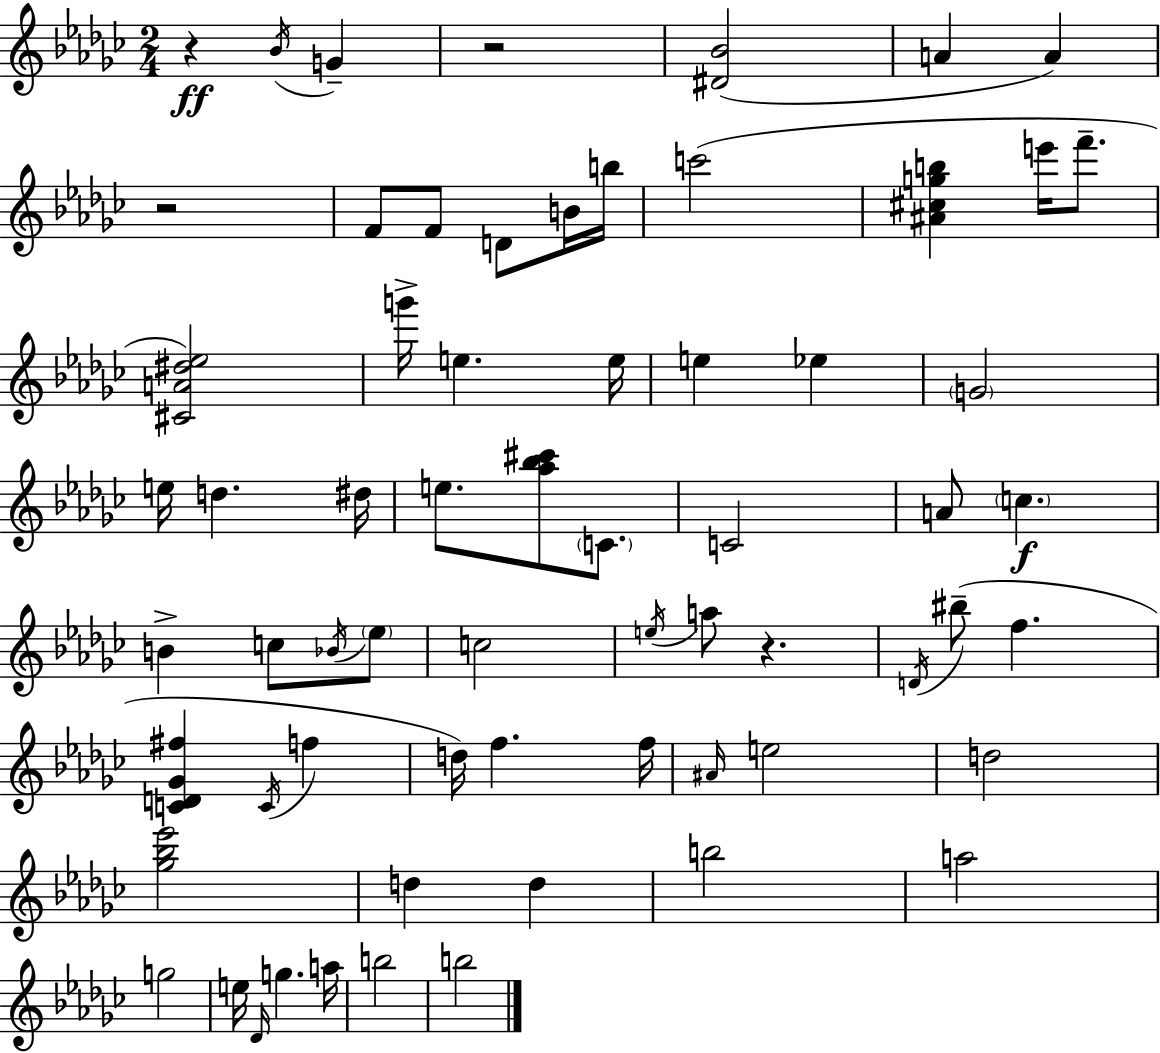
{
  \clef treble
  \numericTimeSignature
  \time 2/4
  \key ees \minor
  r4\ff \acciaccatura { bes'16 } g'4-- | r2 | <dis' bes'>2( | a'4 a'4) | \break r2 | f'8 f'8 d'8 b'16 b''16 | c'''2( | <ais' cis'' g'' b''>4 e'''16 f'''8.-- | \break <cis' a' dis'' ees''>2) | g'''16-> e''4. e''16 | e''4 ees''4 | \parenthesize g'2 | \break e''16 d''4. dis''16 | e''8. <aes'' bes'' cis'''>8 \parenthesize c'8. | c'2 | a'8 \parenthesize c''4.\f | \break b'4-> c''8 \acciaccatura { bes'16 } \parenthesize ees''8 | c''2 | \acciaccatura { e''16 } a''8 r4. | \acciaccatura { d'16 } bis''8--( f''4. | \break <c' d' ges' fis''>4 \acciaccatura { c'16 } f''4 | d''16) f''4. f''16 | \grace { ais'16 } e''2 | d''2 | \break <ges'' bes'' ees'''>2 | d''4 d''4 | b''2 | a''2 | \break g''2 | e''16 \grace { des'16 } g''4. a''16 | b''2 | b''2 | \break \bar "|."
}